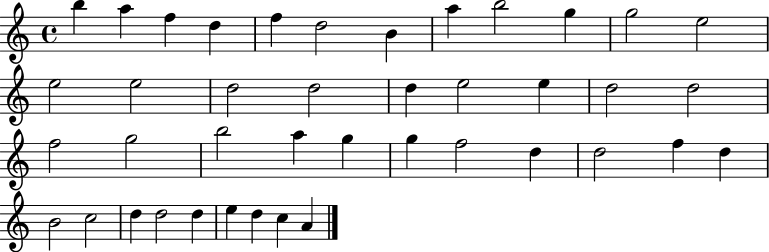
B5/q A5/q F5/q D5/q F5/q D5/h B4/q A5/q B5/h G5/q G5/h E5/h E5/h E5/h D5/h D5/h D5/q E5/h E5/q D5/h D5/h F5/h G5/h B5/h A5/q G5/q G5/q F5/h D5/q D5/h F5/q D5/q B4/h C5/h D5/q D5/h D5/q E5/q D5/q C5/q A4/q